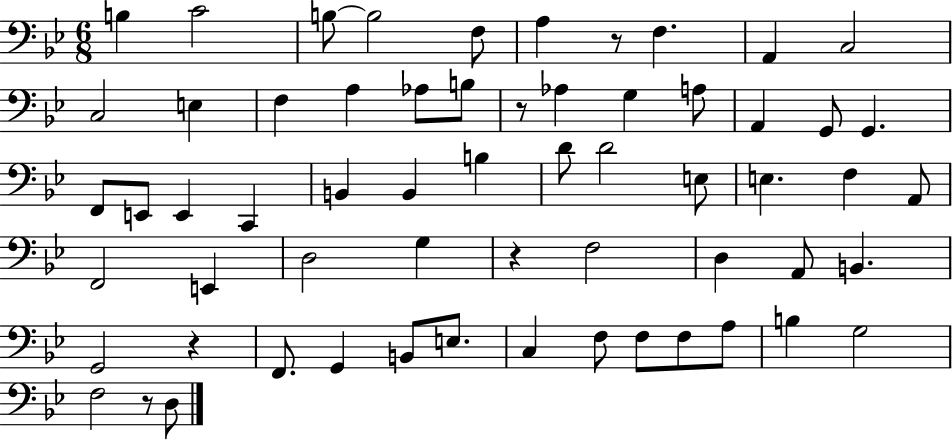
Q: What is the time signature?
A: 6/8